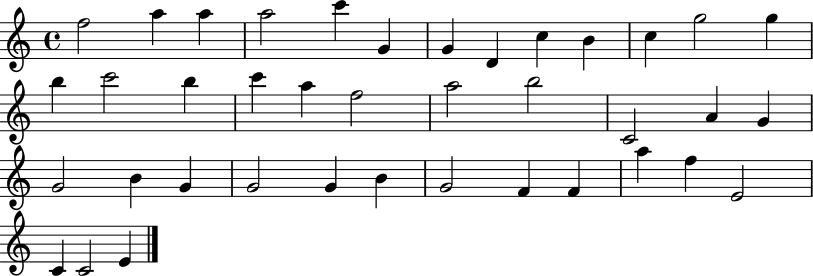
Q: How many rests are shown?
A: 0